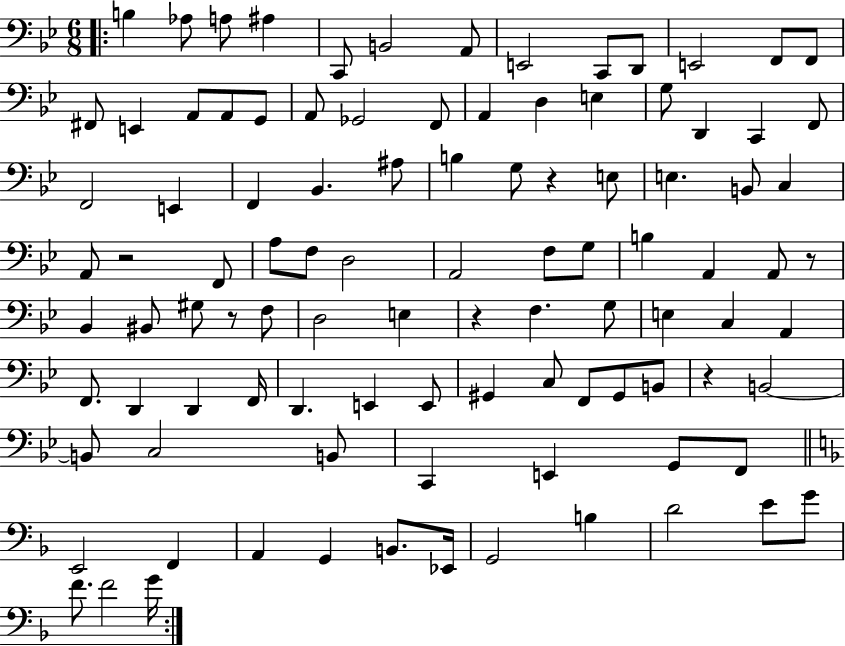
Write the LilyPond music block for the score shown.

{
  \clef bass
  \numericTimeSignature
  \time 6/8
  \key bes \major
  \repeat volta 2 { \bar ".|:" b4 aes8 a8 ais4 | c,8 b,2 a,8 | e,2 c,8 d,8 | e,2 f,8 f,8 | \break fis,8 e,4 a,8 a,8 g,8 | a,8 ges,2 f,8 | a,4 d4 e4 | g8 d,4 c,4 f,8 | \break f,2 e,4 | f,4 bes,4. ais8 | b4 g8 r4 e8 | e4. b,8 c4 | \break a,8 r2 f,8 | a8 f8 d2 | a,2 f8 g8 | b4 a,4 a,8 r8 | \break bes,4 bis,8 gis8 r8 f8 | d2 e4 | r4 f4. g8 | e4 c4 a,4 | \break f,8. d,4 d,4 f,16 | d,4. e,4 e,8 | gis,4 c8 f,8 gis,8 b,8 | r4 b,2~ | \break b,8 c2 b,8 | c,4 e,4 g,8 f,8 | \bar "||" \break \key f \major e,2 f,4 | a,4 g,4 b,8. ees,16 | g,2 b4 | d'2 e'8 g'8 | \break f'8. f'2 g'16 | }
}